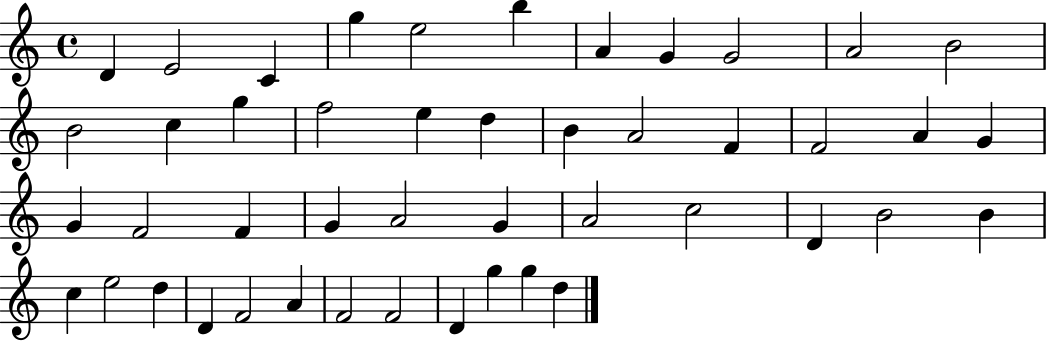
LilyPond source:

{
  \clef treble
  \time 4/4
  \defaultTimeSignature
  \key c \major
  d'4 e'2 c'4 | g''4 e''2 b''4 | a'4 g'4 g'2 | a'2 b'2 | \break b'2 c''4 g''4 | f''2 e''4 d''4 | b'4 a'2 f'4 | f'2 a'4 g'4 | \break g'4 f'2 f'4 | g'4 a'2 g'4 | a'2 c''2 | d'4 b'2 b'4 | \break c''4 e''2 d''4 | d'4 f'2 a'4 | f'2 f'2 | d'4 g''4 g''4 d''4 | \break \bar "|."
}